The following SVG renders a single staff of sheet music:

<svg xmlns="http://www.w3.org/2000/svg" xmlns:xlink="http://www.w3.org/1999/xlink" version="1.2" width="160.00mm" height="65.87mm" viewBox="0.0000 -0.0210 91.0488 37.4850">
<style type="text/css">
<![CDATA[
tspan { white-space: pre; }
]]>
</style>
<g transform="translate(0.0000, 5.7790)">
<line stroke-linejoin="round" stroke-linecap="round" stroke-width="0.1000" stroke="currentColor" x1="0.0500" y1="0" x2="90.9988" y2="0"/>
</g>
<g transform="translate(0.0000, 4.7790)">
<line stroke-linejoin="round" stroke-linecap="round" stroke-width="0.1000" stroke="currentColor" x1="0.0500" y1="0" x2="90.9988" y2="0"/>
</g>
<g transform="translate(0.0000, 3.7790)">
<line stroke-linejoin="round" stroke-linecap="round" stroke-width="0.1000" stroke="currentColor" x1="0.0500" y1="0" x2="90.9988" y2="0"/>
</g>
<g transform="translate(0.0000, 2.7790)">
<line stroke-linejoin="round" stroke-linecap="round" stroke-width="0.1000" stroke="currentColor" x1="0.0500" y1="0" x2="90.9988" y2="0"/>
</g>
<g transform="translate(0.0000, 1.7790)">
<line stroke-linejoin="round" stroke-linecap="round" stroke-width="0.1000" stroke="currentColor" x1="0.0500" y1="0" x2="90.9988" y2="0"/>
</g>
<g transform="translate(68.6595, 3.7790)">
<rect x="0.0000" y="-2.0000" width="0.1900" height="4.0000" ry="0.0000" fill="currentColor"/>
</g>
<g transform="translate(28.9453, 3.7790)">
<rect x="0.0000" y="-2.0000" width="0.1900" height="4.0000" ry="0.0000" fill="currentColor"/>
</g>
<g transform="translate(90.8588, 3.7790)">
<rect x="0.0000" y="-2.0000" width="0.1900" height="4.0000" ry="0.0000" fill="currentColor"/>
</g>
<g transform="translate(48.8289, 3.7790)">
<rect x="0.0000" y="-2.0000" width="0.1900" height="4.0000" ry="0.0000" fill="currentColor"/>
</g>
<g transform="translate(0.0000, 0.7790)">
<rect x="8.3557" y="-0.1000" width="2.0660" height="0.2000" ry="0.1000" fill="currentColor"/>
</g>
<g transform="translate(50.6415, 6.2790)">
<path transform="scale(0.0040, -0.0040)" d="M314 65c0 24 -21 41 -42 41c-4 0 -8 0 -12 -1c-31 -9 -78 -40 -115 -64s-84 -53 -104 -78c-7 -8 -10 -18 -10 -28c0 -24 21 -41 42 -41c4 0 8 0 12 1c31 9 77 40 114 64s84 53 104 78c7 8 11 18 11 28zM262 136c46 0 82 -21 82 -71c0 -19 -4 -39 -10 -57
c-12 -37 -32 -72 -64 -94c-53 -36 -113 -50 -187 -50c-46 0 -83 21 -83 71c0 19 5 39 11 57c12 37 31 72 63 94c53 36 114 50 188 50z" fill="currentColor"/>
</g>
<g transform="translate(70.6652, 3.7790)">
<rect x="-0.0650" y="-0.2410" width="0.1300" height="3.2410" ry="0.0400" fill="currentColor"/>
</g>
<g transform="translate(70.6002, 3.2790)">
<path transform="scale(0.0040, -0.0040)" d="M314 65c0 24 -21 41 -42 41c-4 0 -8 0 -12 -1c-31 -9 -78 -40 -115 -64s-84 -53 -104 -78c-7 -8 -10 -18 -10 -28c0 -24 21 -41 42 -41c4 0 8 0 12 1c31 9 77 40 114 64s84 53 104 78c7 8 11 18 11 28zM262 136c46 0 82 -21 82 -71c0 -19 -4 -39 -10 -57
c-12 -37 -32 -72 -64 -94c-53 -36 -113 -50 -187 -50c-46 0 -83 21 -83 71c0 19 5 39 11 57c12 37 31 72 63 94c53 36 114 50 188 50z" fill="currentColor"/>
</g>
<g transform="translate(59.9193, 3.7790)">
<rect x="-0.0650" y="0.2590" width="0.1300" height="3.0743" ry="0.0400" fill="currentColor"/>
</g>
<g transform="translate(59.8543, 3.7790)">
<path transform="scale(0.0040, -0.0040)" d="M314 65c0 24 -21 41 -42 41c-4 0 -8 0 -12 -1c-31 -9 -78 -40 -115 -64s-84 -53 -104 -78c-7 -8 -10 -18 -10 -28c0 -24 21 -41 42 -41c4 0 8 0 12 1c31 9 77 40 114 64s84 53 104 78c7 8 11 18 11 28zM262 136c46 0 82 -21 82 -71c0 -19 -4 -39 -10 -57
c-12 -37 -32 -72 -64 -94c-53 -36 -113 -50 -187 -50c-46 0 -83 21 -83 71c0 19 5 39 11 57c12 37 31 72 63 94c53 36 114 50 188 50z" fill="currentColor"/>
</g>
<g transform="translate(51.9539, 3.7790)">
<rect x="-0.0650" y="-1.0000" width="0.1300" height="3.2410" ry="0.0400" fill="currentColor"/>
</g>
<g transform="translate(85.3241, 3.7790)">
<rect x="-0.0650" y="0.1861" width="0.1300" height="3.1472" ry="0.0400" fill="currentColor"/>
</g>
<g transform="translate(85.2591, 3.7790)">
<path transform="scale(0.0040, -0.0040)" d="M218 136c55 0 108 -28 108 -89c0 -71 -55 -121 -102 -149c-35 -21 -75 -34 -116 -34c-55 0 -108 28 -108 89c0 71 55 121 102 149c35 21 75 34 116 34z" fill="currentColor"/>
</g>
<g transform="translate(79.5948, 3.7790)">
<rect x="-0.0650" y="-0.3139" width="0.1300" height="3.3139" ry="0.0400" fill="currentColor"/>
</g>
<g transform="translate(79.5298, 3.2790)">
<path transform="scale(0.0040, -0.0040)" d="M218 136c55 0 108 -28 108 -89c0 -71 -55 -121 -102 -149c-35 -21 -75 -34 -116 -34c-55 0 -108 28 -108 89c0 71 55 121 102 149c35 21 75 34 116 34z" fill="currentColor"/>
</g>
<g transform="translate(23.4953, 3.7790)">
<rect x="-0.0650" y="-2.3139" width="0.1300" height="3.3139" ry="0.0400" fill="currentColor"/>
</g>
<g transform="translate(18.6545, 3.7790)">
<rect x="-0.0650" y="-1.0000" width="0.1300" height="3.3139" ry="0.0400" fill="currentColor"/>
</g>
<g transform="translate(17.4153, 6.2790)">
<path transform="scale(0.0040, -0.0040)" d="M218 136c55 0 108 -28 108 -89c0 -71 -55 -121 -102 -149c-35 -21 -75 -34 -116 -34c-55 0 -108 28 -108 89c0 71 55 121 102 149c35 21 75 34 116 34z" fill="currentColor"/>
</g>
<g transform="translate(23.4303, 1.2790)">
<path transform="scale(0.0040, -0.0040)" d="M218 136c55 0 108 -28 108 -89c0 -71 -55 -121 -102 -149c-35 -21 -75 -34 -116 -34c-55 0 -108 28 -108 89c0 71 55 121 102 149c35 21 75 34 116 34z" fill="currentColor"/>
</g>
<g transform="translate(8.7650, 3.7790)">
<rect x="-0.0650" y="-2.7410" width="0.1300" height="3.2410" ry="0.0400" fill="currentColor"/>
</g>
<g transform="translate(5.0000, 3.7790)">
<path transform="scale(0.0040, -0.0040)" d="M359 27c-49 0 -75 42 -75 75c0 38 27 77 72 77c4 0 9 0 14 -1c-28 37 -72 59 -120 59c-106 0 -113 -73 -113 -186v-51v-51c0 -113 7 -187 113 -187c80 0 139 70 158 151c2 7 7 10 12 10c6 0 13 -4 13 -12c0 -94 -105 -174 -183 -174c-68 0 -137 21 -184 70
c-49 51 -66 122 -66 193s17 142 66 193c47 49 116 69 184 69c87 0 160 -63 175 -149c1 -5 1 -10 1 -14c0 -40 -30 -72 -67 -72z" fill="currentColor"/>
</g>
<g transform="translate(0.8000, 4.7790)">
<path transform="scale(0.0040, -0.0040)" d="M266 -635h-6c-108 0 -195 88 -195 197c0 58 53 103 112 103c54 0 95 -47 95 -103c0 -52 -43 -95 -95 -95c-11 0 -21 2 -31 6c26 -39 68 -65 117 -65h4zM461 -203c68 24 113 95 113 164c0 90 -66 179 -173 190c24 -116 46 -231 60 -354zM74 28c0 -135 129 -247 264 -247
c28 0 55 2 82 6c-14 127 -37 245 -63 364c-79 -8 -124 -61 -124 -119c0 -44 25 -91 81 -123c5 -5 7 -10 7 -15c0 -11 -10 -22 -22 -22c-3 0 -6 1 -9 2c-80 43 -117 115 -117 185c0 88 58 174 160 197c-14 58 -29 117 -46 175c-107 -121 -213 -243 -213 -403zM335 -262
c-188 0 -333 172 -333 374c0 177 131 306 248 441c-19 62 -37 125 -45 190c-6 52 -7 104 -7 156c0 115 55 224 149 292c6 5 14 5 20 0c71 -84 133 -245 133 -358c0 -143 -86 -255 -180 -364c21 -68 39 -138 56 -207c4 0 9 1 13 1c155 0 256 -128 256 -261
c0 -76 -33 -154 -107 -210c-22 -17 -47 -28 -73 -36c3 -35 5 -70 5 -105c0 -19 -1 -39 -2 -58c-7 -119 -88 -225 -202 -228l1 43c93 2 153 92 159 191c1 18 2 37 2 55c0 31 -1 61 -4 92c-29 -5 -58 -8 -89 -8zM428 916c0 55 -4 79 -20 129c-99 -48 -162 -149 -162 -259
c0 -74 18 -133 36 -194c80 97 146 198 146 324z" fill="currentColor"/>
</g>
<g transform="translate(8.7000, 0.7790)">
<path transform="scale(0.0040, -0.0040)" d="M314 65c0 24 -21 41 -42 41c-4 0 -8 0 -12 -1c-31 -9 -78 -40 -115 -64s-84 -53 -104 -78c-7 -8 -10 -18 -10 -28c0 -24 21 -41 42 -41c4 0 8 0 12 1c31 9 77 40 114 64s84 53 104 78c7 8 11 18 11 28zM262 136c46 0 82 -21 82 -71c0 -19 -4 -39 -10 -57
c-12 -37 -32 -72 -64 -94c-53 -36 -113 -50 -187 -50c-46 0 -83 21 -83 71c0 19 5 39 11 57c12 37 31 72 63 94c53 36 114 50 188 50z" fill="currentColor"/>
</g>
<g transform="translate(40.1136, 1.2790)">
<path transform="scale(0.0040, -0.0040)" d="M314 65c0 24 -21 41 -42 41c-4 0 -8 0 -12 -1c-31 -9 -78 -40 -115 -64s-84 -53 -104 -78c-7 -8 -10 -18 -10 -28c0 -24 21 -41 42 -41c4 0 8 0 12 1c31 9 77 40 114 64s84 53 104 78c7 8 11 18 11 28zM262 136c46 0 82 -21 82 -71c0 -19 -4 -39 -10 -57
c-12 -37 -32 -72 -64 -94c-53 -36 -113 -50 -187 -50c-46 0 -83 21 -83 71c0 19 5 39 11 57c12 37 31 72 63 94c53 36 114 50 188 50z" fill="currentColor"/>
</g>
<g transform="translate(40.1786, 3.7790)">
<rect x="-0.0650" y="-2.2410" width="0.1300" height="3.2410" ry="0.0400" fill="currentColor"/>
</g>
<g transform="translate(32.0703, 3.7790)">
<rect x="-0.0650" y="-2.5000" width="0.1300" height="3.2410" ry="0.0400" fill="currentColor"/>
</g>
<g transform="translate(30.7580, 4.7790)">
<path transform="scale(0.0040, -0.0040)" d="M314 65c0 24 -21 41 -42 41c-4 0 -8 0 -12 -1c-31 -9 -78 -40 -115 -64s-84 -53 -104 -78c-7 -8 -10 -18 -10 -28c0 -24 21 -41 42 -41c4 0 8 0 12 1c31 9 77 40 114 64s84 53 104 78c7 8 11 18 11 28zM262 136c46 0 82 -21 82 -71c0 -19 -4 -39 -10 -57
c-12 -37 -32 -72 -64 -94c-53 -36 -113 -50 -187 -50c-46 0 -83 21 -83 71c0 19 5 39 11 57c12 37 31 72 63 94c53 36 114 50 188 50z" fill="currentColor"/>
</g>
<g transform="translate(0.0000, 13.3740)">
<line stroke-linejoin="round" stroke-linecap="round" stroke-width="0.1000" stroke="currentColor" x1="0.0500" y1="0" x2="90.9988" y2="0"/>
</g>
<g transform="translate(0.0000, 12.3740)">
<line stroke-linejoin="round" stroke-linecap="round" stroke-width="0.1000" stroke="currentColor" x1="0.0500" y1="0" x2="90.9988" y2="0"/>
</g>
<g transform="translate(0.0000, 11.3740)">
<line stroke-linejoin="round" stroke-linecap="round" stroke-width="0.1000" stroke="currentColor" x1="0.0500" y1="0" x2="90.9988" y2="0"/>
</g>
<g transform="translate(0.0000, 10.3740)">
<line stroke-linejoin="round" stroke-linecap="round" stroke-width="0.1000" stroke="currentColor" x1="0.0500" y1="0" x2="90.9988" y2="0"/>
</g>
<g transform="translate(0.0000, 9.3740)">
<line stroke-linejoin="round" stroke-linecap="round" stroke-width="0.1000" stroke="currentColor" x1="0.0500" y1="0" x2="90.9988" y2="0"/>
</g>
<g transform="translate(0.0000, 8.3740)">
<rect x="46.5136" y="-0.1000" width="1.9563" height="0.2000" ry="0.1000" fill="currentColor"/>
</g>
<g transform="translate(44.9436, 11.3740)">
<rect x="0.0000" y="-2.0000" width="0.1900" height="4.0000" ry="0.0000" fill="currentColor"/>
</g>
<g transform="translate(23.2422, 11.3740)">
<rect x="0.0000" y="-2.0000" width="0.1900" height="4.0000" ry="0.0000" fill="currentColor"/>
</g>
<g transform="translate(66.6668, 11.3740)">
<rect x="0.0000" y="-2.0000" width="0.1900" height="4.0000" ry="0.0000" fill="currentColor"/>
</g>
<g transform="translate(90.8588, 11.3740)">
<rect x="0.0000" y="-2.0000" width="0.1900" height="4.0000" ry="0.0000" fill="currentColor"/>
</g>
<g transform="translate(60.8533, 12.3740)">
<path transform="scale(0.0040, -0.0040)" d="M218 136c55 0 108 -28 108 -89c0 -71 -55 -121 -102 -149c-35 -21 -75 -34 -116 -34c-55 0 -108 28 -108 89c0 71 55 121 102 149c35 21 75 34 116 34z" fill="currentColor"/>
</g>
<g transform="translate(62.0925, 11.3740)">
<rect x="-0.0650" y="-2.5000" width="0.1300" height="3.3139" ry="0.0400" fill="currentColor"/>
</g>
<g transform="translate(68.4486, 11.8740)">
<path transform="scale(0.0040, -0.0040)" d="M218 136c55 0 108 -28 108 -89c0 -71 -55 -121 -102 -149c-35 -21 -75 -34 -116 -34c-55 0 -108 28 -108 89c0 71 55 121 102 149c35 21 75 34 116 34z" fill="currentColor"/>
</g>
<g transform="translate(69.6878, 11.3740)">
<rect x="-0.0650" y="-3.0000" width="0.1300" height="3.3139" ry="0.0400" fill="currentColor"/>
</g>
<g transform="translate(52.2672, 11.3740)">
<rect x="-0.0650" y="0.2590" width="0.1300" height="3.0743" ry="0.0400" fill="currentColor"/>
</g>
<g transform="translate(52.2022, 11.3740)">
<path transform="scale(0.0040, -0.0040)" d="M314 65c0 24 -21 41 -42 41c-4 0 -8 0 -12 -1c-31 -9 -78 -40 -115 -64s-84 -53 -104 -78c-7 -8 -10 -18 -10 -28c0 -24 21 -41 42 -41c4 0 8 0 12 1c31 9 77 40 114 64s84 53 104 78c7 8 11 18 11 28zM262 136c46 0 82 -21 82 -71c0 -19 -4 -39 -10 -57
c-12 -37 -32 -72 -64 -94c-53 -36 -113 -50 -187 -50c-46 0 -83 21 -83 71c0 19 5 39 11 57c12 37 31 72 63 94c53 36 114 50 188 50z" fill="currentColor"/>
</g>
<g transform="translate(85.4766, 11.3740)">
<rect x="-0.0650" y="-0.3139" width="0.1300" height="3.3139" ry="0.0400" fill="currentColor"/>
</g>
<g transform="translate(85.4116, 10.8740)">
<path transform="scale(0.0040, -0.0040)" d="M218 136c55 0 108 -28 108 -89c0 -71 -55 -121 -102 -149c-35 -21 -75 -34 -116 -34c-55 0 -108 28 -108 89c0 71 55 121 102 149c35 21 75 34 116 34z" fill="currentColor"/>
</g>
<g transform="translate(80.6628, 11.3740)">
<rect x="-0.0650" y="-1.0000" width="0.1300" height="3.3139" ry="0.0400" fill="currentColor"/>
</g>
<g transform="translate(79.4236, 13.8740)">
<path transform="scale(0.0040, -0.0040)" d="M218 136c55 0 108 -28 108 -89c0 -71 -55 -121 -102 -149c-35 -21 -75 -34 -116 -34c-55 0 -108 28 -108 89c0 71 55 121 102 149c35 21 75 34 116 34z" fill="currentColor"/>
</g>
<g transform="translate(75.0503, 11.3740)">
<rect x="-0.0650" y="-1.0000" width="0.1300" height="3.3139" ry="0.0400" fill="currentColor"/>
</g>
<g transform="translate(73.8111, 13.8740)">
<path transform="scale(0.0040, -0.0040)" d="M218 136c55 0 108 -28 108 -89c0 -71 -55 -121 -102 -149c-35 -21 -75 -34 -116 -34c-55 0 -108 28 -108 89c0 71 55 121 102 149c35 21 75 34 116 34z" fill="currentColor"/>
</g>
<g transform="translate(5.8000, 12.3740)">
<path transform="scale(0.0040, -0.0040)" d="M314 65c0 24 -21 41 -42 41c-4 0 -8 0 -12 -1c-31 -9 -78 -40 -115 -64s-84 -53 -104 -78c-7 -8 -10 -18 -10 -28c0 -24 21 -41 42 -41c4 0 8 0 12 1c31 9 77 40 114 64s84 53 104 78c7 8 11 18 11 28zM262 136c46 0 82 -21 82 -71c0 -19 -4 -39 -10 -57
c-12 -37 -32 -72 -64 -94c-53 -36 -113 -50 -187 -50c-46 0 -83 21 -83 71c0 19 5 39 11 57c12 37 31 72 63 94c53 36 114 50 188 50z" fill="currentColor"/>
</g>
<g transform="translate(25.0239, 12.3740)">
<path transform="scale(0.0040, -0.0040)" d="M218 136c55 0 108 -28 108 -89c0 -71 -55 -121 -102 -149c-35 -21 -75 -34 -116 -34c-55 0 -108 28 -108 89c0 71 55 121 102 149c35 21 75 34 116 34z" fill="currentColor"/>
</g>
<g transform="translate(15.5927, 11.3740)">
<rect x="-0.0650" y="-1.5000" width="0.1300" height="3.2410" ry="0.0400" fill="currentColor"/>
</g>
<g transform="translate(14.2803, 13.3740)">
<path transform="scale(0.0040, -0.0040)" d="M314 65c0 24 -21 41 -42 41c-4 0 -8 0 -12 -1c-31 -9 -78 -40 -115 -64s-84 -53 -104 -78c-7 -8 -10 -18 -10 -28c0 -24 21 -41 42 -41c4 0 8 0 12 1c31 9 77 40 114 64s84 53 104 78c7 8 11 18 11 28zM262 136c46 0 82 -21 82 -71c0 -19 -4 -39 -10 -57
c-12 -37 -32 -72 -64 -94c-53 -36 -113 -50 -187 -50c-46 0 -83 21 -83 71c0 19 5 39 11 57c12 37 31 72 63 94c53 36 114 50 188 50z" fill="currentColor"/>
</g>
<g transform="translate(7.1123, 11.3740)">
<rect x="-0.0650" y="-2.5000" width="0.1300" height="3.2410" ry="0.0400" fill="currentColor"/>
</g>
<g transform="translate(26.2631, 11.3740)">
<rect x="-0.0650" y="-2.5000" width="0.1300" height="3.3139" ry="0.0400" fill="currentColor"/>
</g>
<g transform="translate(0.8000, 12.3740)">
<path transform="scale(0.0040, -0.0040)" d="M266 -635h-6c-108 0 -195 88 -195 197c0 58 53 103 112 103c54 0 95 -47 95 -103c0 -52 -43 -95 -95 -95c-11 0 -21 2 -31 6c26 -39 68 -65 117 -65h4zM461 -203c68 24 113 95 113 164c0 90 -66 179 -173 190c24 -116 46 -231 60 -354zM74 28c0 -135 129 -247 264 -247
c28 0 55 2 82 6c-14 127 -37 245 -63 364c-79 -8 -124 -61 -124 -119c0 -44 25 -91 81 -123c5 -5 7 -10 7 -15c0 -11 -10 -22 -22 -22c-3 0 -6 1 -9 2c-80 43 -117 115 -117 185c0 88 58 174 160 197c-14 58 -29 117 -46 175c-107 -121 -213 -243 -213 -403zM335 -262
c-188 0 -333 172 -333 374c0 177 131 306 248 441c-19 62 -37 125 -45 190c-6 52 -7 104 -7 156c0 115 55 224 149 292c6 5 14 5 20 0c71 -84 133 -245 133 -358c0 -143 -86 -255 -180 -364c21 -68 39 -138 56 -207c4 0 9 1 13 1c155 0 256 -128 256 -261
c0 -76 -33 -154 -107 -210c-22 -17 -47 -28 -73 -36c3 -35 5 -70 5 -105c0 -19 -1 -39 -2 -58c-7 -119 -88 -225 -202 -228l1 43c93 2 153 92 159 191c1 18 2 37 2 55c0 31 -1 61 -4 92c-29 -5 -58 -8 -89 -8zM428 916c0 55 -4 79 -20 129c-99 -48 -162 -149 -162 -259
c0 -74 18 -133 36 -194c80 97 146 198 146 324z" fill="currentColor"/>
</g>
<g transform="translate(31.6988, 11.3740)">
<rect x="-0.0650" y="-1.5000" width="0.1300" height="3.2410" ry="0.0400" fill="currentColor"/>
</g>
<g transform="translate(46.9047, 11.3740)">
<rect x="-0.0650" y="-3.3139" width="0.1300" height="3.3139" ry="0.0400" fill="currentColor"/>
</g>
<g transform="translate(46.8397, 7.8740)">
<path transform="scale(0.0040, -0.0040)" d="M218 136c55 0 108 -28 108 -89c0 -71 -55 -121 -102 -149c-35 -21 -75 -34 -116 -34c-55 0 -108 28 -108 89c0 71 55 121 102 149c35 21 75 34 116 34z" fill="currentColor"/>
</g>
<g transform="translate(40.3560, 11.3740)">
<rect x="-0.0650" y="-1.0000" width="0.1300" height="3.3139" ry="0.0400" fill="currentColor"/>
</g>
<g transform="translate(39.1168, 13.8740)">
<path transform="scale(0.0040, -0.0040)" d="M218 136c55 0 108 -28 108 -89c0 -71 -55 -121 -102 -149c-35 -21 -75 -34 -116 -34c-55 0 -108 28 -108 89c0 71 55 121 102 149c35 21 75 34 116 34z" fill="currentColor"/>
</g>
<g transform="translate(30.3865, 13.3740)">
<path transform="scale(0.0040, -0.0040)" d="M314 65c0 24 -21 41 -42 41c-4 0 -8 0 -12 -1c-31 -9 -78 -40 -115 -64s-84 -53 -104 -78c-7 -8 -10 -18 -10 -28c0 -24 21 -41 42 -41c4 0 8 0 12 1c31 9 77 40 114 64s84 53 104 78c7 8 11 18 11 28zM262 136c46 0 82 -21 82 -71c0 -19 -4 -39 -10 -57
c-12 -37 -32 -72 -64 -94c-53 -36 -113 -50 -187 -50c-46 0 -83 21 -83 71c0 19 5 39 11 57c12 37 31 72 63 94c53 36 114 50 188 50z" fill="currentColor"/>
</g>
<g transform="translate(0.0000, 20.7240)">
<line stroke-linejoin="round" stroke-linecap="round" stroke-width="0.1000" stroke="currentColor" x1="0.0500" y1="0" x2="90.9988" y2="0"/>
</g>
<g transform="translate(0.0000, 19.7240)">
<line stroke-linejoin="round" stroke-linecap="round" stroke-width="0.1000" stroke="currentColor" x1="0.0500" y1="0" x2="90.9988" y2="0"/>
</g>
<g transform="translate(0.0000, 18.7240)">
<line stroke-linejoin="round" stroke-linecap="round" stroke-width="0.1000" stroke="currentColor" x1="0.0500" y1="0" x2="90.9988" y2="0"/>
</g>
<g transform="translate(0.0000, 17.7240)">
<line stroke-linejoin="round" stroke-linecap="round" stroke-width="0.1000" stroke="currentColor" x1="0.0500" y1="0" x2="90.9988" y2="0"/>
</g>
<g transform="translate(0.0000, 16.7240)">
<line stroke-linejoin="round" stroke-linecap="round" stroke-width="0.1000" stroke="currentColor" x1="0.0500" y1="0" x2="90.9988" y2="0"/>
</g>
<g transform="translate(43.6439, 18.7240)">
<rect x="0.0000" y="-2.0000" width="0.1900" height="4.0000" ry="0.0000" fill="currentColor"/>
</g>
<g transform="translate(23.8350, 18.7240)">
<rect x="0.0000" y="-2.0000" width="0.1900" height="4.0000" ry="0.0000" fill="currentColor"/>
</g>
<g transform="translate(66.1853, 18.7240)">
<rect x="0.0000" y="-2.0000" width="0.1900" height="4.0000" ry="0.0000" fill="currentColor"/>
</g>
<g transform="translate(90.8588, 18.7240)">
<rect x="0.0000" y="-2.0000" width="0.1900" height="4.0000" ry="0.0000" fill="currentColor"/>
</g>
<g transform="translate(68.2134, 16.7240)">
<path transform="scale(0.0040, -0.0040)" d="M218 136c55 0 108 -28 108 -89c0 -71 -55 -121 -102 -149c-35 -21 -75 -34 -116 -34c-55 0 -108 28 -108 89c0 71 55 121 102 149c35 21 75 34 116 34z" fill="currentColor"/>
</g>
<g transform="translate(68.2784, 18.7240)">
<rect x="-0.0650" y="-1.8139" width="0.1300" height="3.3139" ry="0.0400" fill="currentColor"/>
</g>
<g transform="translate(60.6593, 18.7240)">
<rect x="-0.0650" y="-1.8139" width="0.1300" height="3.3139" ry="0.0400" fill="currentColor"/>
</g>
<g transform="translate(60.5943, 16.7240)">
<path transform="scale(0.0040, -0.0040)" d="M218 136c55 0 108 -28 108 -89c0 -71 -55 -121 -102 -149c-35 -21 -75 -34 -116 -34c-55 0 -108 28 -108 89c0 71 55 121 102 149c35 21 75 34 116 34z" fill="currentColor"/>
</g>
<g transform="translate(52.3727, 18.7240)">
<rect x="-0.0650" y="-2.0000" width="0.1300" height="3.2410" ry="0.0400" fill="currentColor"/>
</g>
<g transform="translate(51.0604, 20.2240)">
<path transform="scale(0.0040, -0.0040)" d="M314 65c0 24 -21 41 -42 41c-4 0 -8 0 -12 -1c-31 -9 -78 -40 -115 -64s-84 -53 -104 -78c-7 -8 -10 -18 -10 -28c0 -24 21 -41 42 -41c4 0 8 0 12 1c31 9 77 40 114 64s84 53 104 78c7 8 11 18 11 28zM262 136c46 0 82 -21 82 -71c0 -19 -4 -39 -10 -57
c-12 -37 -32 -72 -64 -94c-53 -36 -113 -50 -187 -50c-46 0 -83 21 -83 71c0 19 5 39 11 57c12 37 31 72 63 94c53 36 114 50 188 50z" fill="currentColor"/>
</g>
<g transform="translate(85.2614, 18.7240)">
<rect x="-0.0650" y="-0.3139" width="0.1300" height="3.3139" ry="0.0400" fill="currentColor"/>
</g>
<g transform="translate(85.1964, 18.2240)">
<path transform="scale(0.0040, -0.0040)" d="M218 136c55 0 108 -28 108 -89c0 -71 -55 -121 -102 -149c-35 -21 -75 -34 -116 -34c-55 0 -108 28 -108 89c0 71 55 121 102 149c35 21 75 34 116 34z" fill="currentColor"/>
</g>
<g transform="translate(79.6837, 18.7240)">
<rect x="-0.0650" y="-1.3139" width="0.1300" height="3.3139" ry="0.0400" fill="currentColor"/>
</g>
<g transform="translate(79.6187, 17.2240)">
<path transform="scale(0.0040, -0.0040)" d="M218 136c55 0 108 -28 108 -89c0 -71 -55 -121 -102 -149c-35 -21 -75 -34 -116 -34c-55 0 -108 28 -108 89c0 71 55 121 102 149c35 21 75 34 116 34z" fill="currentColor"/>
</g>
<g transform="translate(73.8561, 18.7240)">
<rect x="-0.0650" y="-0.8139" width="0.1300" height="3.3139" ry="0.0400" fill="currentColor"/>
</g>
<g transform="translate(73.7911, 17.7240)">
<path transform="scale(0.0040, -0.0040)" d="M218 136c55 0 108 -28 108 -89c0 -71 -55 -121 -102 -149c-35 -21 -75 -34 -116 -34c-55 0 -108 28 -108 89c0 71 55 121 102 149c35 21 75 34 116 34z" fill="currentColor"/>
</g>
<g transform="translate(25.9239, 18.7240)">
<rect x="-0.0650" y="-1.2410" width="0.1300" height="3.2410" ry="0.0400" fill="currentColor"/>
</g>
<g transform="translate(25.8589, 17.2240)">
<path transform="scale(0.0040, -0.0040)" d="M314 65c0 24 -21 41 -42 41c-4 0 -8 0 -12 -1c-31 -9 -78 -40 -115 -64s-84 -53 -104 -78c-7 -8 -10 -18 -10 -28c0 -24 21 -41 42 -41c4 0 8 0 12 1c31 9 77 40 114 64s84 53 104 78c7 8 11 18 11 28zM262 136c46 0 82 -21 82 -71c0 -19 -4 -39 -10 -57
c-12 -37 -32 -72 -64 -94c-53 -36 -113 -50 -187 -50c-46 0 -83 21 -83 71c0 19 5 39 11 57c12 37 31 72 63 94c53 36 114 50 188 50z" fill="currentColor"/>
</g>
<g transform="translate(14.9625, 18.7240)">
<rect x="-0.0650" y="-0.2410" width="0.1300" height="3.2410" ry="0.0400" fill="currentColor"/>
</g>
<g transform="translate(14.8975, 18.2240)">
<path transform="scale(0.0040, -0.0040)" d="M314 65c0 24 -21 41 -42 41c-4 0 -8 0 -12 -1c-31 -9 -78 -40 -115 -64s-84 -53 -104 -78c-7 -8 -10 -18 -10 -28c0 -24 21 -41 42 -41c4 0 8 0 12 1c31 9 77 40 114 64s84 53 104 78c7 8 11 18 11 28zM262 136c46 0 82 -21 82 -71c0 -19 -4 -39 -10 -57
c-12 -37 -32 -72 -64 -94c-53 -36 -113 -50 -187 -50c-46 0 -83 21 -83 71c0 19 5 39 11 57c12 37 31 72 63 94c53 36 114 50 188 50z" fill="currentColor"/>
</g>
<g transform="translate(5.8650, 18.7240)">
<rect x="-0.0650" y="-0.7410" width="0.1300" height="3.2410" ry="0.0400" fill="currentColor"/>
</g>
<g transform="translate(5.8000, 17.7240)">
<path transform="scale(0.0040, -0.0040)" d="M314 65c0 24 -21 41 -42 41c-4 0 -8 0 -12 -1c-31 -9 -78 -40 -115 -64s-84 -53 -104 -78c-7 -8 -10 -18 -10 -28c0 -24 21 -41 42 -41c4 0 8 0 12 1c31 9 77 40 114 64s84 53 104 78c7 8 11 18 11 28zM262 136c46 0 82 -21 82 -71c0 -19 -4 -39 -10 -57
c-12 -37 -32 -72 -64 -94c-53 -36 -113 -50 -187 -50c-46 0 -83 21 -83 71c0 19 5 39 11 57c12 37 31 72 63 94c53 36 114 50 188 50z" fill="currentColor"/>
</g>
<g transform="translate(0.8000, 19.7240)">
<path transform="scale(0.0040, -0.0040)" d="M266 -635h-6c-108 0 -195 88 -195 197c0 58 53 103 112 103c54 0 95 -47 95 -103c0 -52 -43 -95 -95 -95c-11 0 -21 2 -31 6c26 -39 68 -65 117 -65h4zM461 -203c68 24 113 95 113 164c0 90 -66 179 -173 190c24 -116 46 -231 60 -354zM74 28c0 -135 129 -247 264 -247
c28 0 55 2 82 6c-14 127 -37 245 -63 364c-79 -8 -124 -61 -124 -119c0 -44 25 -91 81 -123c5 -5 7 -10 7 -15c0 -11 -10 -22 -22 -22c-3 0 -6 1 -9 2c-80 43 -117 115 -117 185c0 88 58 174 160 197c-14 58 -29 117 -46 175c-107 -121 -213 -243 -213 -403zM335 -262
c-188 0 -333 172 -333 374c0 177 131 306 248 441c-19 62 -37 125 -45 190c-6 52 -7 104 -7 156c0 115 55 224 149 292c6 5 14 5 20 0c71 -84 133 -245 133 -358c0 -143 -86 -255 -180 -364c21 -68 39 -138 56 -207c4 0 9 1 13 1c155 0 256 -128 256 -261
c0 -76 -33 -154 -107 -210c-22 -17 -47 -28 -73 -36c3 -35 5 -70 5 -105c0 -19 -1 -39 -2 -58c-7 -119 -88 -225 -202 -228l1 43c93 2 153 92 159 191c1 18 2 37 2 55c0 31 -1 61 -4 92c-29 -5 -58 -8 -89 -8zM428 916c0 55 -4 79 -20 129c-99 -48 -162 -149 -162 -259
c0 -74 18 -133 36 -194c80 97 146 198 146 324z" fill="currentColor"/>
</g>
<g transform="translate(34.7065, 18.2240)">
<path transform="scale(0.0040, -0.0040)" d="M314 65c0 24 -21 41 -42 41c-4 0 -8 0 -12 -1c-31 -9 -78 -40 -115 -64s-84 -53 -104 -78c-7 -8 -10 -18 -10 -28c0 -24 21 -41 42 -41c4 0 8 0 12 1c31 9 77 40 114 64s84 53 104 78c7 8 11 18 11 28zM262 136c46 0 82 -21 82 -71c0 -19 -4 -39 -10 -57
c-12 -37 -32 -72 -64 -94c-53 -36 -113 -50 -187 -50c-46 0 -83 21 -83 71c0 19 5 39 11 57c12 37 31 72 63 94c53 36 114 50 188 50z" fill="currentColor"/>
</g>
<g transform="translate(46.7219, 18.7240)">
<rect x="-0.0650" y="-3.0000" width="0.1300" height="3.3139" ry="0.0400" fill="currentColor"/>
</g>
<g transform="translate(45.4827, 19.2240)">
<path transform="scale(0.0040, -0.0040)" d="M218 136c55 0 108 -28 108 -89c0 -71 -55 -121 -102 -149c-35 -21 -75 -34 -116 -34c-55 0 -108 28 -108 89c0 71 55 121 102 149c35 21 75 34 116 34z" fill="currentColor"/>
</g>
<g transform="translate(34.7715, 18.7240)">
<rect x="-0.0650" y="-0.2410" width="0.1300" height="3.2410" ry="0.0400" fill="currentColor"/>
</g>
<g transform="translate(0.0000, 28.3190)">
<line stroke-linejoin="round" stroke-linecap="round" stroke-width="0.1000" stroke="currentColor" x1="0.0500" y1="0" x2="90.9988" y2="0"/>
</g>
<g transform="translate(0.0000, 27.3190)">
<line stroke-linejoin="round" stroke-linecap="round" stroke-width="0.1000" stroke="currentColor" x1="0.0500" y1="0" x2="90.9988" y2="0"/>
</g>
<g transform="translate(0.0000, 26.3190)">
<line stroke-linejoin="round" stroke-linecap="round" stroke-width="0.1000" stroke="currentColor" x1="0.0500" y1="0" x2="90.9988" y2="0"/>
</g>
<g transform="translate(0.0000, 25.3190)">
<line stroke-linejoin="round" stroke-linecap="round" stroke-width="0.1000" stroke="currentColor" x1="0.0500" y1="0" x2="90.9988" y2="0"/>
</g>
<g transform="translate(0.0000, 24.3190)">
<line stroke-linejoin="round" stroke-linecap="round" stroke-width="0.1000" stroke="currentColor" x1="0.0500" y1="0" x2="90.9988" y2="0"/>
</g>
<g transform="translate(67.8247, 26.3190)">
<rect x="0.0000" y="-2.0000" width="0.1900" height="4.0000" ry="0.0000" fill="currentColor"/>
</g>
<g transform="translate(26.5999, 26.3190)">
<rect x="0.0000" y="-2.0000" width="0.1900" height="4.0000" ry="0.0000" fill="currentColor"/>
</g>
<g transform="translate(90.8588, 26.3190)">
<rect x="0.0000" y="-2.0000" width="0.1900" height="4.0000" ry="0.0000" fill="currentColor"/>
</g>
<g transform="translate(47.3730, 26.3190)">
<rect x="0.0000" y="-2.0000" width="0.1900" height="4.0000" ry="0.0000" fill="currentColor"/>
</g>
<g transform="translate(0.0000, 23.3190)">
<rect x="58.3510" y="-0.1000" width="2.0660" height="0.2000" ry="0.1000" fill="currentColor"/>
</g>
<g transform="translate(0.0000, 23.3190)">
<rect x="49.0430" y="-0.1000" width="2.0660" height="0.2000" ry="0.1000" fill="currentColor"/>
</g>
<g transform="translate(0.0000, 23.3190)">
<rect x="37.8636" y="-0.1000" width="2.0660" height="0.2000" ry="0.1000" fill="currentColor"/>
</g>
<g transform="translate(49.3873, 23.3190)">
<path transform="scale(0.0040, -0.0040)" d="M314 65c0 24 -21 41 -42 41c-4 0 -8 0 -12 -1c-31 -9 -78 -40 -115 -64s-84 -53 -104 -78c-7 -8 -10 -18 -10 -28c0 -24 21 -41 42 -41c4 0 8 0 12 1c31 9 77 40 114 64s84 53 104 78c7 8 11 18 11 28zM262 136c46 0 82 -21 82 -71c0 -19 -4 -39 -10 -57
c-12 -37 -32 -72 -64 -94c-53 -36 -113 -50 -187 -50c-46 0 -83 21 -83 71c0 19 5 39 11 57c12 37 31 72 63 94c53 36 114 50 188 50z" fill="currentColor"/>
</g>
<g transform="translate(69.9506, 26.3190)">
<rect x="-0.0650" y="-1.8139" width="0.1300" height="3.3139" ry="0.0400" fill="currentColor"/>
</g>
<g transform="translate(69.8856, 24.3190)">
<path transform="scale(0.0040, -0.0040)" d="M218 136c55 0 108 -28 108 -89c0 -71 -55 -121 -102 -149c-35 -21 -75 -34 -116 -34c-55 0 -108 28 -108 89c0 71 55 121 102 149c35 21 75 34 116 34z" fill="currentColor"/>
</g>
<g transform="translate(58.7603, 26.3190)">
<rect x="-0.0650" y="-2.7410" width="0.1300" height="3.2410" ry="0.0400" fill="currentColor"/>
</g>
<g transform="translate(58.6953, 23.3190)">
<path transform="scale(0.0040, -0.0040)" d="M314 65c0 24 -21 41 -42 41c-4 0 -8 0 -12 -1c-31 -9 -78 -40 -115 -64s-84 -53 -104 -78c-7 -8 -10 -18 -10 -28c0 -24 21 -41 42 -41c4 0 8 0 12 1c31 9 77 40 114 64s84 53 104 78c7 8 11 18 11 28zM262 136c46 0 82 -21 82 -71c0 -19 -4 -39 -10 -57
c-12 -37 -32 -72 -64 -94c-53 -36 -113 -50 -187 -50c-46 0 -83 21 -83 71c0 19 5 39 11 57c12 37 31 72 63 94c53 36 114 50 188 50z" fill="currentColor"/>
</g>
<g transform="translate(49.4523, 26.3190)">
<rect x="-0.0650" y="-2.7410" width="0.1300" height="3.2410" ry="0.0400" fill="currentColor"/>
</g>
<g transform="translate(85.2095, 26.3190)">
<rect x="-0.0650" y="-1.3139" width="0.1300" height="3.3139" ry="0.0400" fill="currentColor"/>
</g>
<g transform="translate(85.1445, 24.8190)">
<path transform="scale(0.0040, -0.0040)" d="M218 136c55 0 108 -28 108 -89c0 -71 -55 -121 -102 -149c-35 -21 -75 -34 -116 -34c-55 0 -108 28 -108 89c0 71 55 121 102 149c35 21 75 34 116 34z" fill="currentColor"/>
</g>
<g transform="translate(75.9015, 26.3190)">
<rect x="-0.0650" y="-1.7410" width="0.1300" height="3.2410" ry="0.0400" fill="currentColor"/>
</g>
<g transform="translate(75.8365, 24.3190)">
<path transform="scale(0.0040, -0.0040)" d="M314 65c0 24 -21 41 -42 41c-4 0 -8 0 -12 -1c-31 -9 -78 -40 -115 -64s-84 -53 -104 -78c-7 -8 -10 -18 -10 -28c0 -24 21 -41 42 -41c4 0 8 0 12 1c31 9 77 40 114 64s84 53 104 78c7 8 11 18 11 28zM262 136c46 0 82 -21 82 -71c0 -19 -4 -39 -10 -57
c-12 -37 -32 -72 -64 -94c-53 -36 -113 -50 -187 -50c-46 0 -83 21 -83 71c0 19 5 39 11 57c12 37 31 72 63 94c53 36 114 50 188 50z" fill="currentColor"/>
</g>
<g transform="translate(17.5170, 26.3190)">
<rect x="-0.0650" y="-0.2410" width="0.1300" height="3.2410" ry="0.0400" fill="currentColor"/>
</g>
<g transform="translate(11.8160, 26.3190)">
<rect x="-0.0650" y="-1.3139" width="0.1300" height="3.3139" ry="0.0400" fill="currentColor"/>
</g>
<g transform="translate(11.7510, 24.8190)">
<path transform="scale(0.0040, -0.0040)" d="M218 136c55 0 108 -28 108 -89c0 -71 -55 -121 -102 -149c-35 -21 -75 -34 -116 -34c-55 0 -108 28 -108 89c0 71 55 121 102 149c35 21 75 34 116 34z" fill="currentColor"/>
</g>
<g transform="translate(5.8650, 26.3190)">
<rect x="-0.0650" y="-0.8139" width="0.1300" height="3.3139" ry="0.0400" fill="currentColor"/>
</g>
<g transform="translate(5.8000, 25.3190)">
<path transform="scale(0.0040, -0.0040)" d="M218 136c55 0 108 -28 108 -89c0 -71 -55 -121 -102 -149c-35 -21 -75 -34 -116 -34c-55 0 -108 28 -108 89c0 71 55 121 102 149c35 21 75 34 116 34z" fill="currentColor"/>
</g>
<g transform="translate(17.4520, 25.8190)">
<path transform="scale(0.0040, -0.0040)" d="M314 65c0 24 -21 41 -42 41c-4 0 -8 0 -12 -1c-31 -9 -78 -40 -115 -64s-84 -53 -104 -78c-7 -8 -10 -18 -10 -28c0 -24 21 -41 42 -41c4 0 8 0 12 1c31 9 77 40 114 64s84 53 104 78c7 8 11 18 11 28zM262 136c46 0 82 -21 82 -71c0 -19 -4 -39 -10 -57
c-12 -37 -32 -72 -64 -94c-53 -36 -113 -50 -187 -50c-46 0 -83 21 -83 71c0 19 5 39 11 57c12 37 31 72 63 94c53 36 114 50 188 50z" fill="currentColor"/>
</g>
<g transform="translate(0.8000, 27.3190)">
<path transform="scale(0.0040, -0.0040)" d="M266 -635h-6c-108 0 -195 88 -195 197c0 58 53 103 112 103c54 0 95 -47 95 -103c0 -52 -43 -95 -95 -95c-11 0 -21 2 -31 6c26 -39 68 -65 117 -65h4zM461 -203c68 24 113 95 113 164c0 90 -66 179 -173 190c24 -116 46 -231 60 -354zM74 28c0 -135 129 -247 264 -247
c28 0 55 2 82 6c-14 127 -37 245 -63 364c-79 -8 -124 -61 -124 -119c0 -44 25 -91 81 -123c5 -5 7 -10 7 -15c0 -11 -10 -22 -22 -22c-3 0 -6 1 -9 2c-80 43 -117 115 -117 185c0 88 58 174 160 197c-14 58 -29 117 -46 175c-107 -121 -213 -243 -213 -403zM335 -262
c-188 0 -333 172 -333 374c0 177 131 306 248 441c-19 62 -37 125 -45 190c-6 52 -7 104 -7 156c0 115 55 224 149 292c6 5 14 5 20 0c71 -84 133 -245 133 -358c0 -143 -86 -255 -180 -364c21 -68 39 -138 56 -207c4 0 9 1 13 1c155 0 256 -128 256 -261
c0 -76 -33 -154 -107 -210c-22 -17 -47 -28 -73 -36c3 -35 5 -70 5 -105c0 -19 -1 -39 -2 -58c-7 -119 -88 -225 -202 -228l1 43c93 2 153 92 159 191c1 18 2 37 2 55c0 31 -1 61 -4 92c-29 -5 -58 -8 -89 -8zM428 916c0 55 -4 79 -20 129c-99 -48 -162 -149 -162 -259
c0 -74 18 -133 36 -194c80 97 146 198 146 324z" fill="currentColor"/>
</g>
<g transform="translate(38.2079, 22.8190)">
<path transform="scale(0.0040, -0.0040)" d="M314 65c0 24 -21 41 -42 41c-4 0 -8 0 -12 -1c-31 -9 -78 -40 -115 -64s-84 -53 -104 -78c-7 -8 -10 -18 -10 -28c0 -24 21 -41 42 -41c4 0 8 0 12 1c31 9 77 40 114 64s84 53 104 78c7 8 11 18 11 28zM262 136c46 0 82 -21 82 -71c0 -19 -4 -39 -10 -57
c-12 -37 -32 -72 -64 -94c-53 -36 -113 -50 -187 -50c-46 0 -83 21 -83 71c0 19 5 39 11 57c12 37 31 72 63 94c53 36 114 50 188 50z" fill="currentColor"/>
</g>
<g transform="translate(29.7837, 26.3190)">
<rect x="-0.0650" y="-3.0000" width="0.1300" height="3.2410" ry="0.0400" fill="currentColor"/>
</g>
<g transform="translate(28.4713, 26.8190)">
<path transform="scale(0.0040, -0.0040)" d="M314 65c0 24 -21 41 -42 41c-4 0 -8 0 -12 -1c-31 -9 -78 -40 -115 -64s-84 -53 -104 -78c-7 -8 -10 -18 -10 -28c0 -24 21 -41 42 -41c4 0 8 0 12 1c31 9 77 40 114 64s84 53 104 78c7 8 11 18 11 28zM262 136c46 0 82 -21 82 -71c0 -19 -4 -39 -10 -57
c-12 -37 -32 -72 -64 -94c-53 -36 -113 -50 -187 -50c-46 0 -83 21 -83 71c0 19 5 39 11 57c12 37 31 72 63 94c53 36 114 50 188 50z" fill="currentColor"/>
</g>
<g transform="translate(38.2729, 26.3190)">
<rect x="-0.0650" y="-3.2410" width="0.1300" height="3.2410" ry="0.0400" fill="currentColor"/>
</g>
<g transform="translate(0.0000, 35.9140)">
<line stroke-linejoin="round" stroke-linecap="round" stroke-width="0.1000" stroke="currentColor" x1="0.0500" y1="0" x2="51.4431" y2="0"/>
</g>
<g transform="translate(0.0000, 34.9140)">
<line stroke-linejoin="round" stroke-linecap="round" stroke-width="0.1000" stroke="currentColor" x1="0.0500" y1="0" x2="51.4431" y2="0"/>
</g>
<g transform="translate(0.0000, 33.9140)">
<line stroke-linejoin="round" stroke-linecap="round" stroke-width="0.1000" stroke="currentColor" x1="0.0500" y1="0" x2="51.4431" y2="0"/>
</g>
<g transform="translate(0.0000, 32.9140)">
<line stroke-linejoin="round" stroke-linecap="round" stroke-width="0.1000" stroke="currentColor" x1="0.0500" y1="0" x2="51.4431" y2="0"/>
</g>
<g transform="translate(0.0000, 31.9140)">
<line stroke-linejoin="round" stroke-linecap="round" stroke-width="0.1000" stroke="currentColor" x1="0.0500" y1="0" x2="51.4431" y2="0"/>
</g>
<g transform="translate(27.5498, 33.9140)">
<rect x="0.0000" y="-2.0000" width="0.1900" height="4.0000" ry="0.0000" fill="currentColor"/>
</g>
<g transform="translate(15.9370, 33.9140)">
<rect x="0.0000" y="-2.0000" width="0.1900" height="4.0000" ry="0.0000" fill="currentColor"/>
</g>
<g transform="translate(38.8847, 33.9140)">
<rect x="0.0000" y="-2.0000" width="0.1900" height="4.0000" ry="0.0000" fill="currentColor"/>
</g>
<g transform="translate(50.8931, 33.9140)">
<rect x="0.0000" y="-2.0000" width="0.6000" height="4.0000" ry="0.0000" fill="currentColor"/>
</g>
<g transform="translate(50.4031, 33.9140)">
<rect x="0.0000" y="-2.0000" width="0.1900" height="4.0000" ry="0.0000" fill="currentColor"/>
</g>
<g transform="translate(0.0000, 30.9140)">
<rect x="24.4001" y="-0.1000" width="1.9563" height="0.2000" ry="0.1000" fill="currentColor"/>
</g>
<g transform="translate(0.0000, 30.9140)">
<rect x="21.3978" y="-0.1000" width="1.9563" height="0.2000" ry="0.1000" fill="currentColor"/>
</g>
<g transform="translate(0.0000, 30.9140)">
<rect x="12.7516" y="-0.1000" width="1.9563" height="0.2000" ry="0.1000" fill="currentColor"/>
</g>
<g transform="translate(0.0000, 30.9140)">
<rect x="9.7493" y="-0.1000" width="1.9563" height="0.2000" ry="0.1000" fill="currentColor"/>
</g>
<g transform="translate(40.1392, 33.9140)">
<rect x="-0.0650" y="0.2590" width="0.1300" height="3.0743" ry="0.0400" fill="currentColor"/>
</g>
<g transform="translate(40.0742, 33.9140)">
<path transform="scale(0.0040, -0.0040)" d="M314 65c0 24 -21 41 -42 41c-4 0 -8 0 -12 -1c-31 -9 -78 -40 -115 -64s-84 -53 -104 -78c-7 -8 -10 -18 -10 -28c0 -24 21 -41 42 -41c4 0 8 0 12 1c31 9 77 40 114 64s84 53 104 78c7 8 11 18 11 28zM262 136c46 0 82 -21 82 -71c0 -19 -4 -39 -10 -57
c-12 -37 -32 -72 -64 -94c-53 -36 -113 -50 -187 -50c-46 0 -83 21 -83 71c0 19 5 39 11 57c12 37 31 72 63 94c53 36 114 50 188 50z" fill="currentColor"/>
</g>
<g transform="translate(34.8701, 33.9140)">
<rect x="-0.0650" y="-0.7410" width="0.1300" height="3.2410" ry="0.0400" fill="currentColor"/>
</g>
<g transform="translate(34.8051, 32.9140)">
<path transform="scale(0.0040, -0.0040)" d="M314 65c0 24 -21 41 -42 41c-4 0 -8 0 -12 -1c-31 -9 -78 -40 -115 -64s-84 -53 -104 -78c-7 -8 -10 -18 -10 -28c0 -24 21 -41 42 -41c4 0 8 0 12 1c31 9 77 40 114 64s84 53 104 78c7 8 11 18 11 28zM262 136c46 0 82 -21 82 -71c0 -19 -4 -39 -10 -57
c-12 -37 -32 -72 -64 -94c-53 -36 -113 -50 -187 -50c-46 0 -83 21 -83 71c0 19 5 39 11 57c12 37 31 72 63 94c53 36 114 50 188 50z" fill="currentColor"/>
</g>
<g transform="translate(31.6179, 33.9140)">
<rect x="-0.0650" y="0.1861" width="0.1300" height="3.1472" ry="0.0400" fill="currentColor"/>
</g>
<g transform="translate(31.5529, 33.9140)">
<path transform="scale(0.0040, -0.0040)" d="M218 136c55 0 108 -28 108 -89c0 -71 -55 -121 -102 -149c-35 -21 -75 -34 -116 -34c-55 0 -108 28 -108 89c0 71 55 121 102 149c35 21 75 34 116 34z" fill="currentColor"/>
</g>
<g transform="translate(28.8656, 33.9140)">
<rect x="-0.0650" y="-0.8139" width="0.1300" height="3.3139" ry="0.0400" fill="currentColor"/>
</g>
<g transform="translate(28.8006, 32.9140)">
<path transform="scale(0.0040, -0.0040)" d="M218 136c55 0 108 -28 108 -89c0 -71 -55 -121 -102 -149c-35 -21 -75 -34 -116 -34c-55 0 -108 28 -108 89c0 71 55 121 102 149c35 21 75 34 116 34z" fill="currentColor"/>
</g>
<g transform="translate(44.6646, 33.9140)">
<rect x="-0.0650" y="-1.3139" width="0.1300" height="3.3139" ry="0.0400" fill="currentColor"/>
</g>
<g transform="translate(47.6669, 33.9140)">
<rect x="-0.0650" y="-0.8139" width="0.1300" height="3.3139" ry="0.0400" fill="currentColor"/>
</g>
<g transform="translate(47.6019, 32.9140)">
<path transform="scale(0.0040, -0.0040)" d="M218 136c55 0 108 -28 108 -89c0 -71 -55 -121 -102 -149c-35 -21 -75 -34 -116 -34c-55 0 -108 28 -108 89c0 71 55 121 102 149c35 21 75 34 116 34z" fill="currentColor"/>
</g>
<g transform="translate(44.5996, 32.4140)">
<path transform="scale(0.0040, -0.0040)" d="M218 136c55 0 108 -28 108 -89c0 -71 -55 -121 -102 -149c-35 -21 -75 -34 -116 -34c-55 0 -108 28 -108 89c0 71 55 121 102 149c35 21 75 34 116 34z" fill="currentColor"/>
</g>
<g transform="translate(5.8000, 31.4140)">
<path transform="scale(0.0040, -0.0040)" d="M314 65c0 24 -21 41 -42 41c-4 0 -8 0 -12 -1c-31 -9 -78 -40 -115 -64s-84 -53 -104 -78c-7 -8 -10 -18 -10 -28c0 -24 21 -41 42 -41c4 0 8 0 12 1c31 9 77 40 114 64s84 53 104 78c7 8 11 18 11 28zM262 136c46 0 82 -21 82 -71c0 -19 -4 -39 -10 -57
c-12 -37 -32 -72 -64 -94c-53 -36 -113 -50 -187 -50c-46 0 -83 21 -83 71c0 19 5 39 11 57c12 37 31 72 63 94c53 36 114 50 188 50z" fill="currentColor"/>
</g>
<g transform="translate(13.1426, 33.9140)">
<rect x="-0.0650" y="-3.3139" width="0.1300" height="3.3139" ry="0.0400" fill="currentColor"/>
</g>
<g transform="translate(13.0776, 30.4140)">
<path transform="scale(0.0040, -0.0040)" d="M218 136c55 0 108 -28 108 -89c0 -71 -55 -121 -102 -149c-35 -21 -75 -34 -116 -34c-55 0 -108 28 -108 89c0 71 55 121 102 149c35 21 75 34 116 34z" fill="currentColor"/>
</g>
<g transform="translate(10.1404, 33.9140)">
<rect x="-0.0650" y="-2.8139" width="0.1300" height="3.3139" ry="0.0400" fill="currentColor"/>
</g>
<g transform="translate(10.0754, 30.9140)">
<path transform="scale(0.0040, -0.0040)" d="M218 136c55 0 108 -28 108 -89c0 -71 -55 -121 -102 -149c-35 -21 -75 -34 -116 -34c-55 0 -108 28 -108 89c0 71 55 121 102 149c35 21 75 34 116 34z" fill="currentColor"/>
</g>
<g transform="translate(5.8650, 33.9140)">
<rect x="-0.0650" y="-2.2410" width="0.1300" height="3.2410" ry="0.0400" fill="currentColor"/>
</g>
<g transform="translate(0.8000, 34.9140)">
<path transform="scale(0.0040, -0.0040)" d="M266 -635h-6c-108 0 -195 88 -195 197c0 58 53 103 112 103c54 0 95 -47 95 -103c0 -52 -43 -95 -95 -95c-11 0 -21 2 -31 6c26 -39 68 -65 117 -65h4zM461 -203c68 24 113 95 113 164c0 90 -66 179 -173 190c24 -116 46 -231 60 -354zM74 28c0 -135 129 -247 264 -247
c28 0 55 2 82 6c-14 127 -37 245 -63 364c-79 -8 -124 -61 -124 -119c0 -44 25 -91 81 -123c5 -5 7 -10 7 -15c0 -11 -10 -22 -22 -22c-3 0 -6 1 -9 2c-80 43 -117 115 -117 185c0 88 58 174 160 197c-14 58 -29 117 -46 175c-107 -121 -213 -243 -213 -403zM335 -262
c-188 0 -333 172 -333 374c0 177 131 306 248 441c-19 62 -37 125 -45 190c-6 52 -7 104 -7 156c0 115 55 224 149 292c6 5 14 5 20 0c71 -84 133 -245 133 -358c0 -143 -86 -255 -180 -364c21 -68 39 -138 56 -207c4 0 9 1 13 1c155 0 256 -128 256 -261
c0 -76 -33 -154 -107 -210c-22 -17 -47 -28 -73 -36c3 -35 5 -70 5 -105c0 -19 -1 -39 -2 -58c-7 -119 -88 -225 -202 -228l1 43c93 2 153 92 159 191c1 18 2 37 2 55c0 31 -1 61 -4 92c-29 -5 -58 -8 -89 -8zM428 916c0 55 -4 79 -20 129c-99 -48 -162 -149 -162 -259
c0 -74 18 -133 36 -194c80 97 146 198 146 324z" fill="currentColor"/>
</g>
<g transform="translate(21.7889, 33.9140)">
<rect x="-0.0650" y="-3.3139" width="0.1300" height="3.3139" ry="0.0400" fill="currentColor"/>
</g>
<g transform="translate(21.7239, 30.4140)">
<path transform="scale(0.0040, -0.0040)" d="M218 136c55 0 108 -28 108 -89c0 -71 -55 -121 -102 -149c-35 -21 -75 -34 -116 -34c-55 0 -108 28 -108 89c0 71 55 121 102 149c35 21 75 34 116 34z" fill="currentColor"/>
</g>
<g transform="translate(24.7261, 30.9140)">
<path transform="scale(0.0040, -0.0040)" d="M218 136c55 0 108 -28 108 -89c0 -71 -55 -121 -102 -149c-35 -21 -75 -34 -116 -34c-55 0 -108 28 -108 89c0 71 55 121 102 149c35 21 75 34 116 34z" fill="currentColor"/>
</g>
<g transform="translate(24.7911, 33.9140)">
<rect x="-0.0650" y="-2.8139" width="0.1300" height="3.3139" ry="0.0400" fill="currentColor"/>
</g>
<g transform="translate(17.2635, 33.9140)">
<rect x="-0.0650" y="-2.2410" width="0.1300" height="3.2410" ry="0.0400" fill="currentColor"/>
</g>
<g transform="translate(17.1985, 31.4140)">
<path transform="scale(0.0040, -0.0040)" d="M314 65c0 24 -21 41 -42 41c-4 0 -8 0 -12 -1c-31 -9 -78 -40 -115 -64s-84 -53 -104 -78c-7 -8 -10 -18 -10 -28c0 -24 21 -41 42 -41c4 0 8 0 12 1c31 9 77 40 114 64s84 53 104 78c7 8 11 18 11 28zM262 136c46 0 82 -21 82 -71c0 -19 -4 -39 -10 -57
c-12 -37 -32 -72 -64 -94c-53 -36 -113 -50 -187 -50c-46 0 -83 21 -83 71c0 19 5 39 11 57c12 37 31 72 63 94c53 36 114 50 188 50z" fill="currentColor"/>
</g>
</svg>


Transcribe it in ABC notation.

X:1
T:
M:C
L:1/8
K:C
a4 D2 g2 | G4 g4 | D4 B4 | c4 c2 B2 |
G4 E4 | G2 E4 D2 | b2 B4 G2 | A2 D2 D2 c2 |
d4 c4 | e4 c4 | A2 F4 f2 | f2 d2 e2 c2 |
d2 e2 c4 | A4 b4 | a4 a4 | f2 f4 e2 |
g4 a2 b2 | g4 b2 a2 | d2 B2 d4 | B4 e2 d2 |]